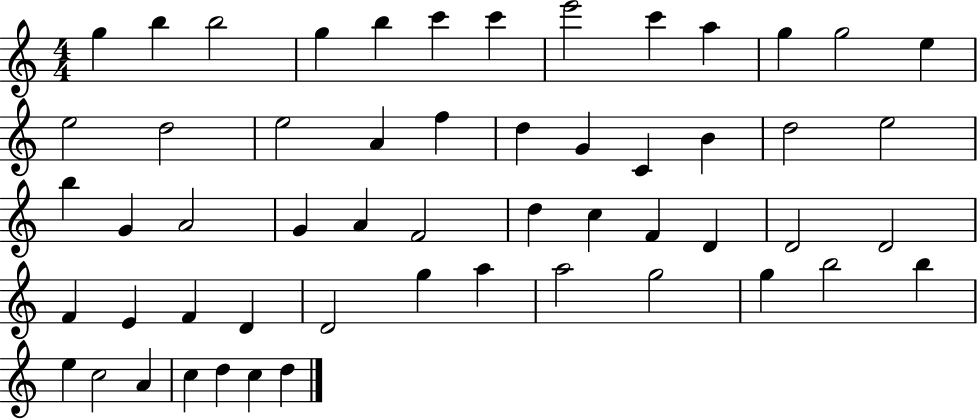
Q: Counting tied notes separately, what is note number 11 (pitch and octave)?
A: G5